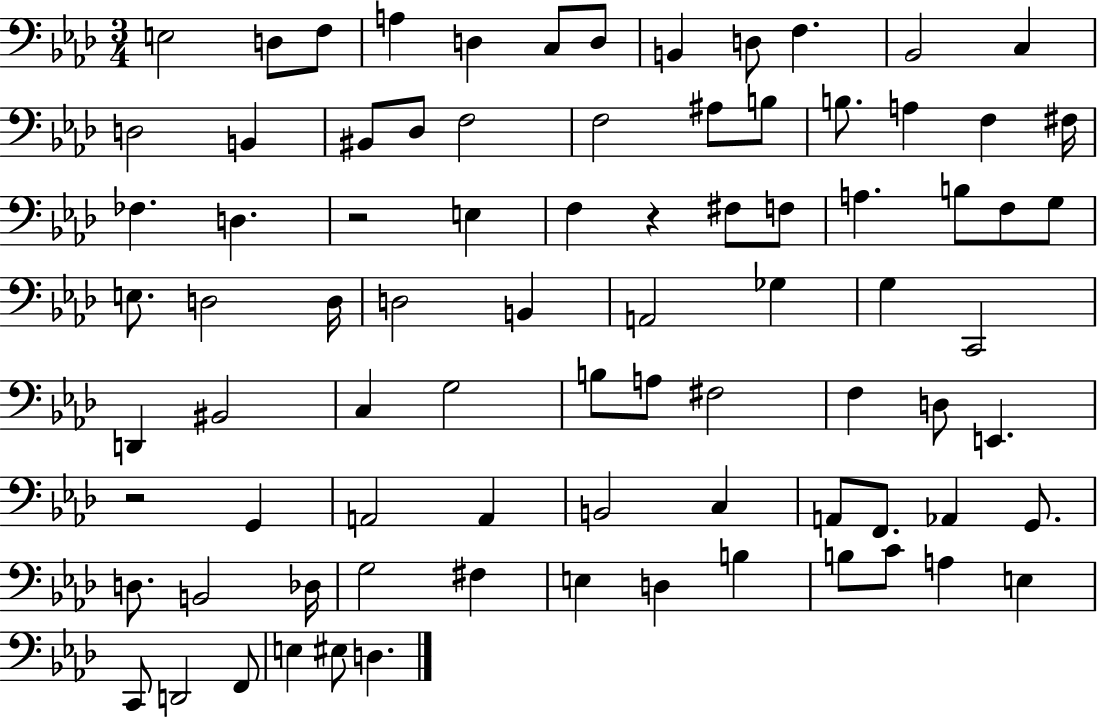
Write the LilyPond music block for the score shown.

{
  \clef bass
  \numericTimeSignature
  \time 3/4
  \key aes \major
  e2 d8 f8 | a4 d4 c8 d8 | b,4 d8 f4. | bes,2 c4 | \break d2 b,4 | bis,8 des8 f2 | f2 ais8 b8 | b8. a4 f4 fis16 | \break fes4. d4. | r2 e4 | f4 r4 fis8 f8 | a4. b8 f8 g8 | \break e8. d2 d16 | d2 b,4 | a,2 ges4 | g4 c,2 | \break d,4 bis,2 | c4 g2 | b8 a8 fis2 | f4 d8 e,4. | \break r2 g,4 | a,2 a,4 | b,2 c4 | a,8 f,8. aes,4 g,8. | \break d8. b,2 des16 | g2 fis4 | e4 d4 b4 | b8 c'8 a4 e4 | \break c,8 d,2 f,8 | e4 eis8 d4. | \bar "|."
}